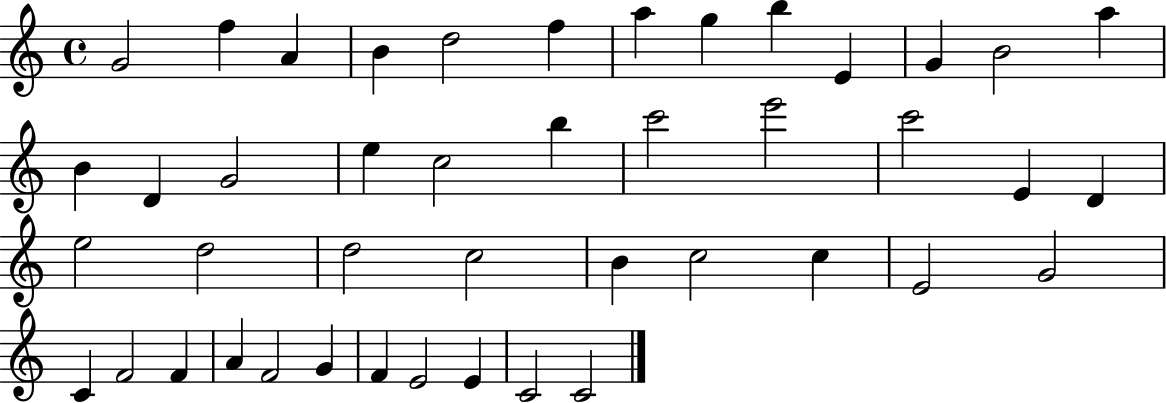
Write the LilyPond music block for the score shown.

{
  \clef treble
  \time 4/4
  \defaultTimeSignature
  \key c \major
  g'2 f''4 a'4 | b'4 d''2 f''4 | a''4 g''4 b''4 e'4 | g'4 b'2 a''4 | \break b'4 d'4 g'2 | e''4 c''2 b''4 | c'''2 e'''2 | c'''2 e'4 d'4 | \break e''2 d''2 | d''2 c''2 | b'4 c''2 c''4 | e'2 g'2 | \break c'4 f'2 f'4 | a'4 f'2 g'4 | f'4 e'2 e'4 | c'2 c'2 | \break \bar "|."
}